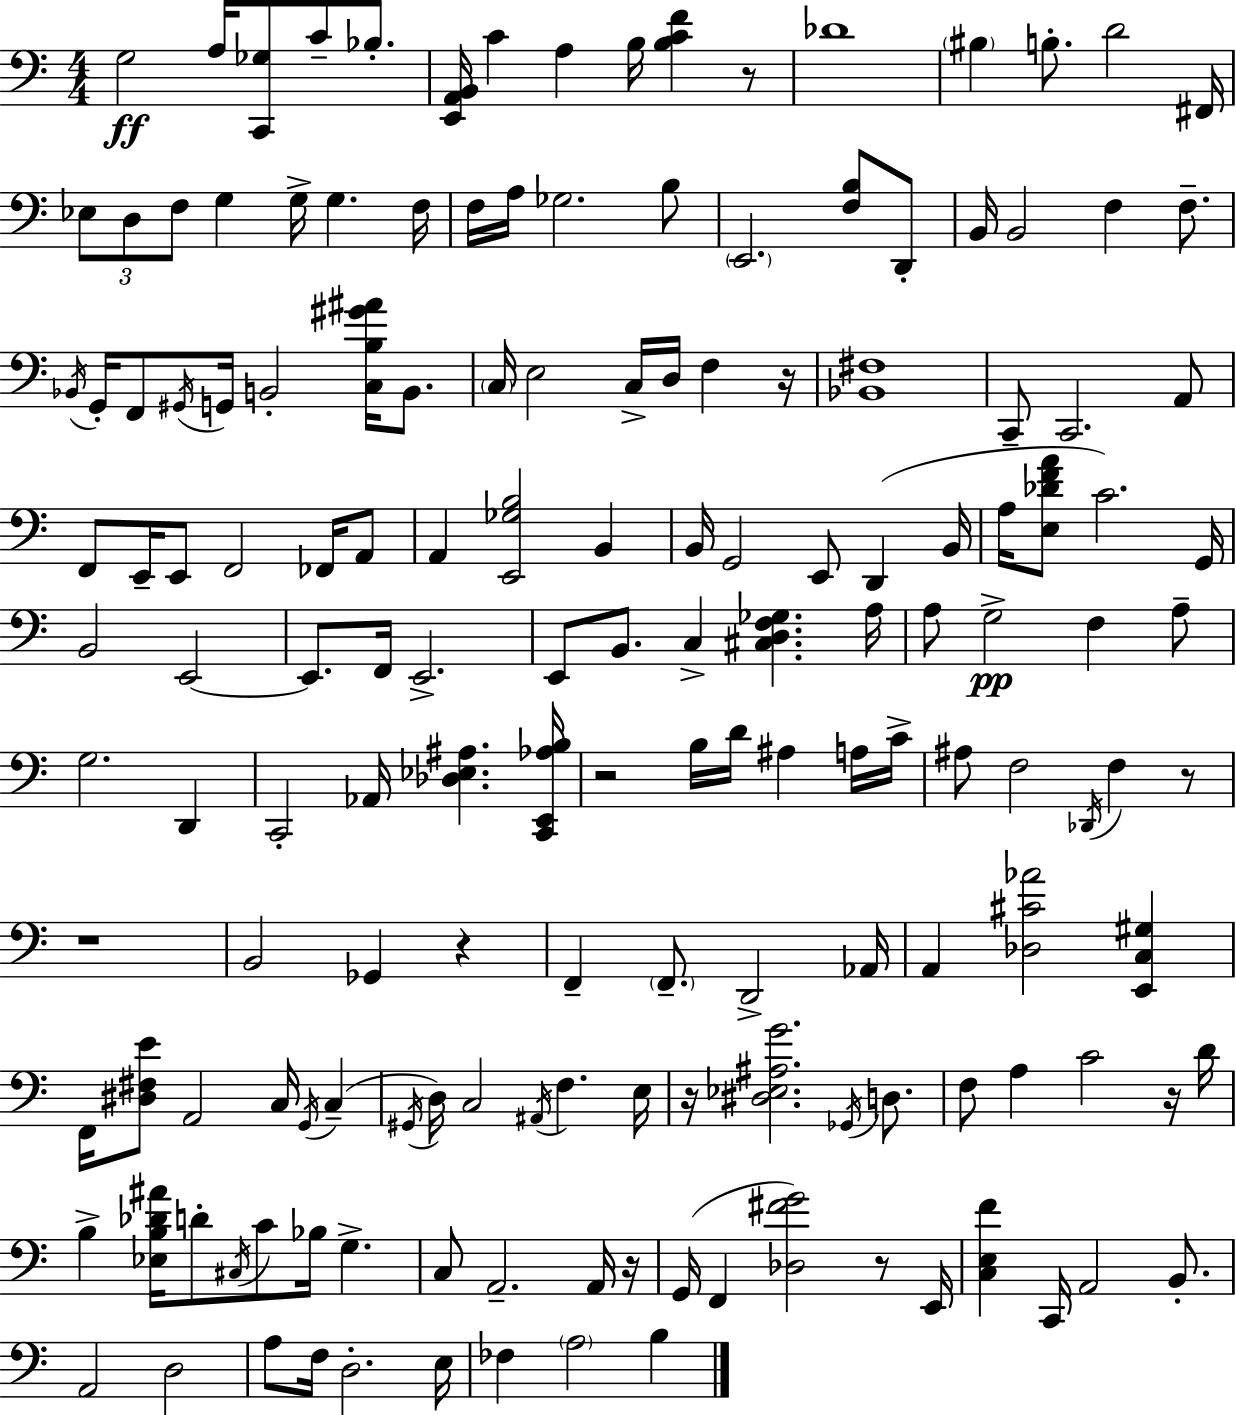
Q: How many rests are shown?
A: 10